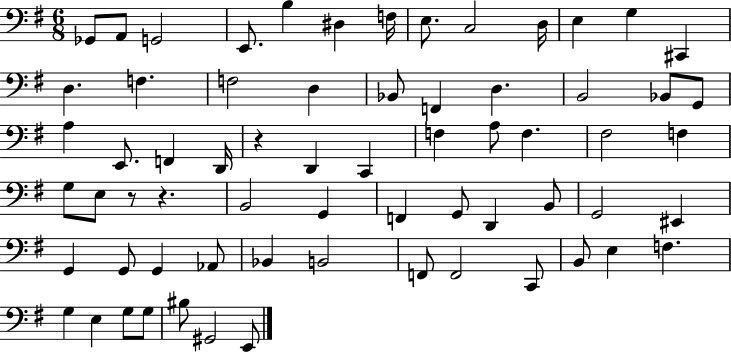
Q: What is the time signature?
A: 6/8